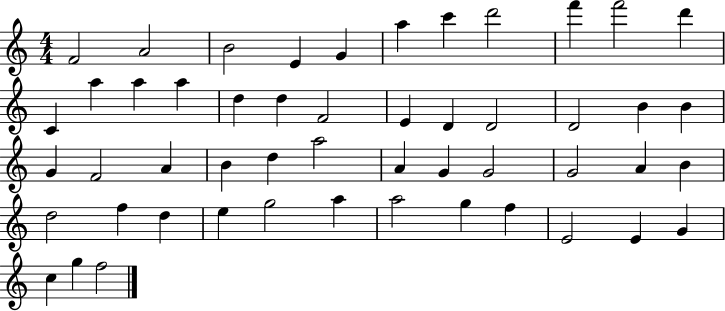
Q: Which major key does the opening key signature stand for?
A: C major